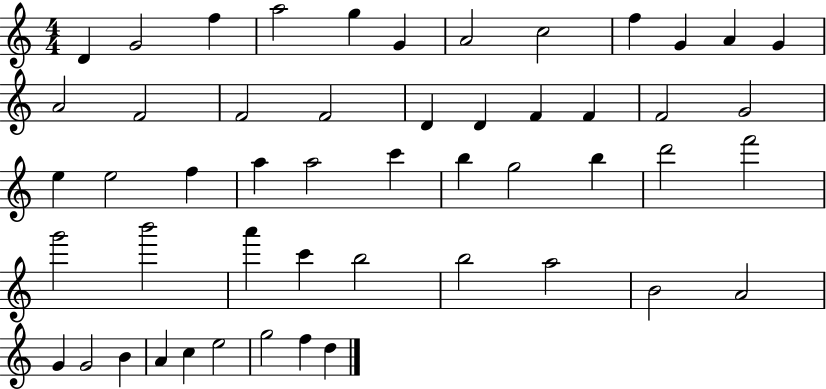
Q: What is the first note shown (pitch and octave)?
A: D4